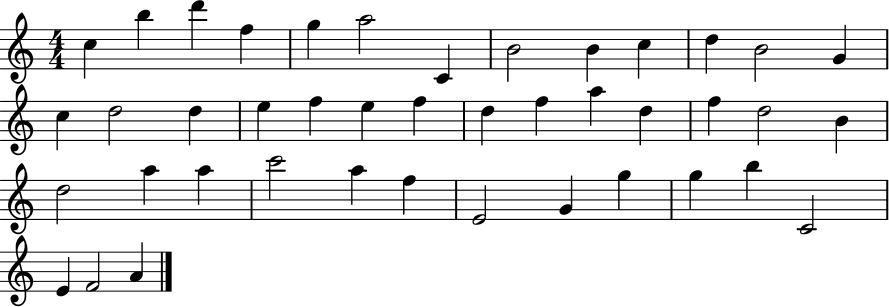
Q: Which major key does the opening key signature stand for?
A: C major